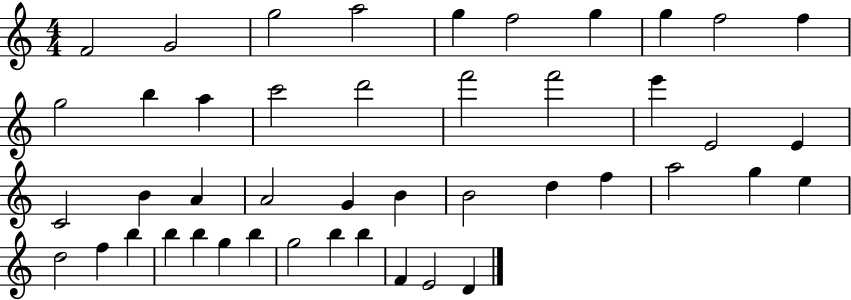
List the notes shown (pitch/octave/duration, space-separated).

F4/h G4/h G5/h A5/h G5/q F5/h G5/q G5/q F5/h F5/q G5/h B5/q A5/q C6/h D6/h F6/h F6/h E6/q E4/h E4/q C4/h B4/q A4/q A4/h G4/q B4/q B4/h D5/q F5/q A5/h G5/q E5/q D5/h F5/q B5/q B5/q B5/q G5/q B5/q G5/h B5/q B5/q F4/q E4/h D4/q